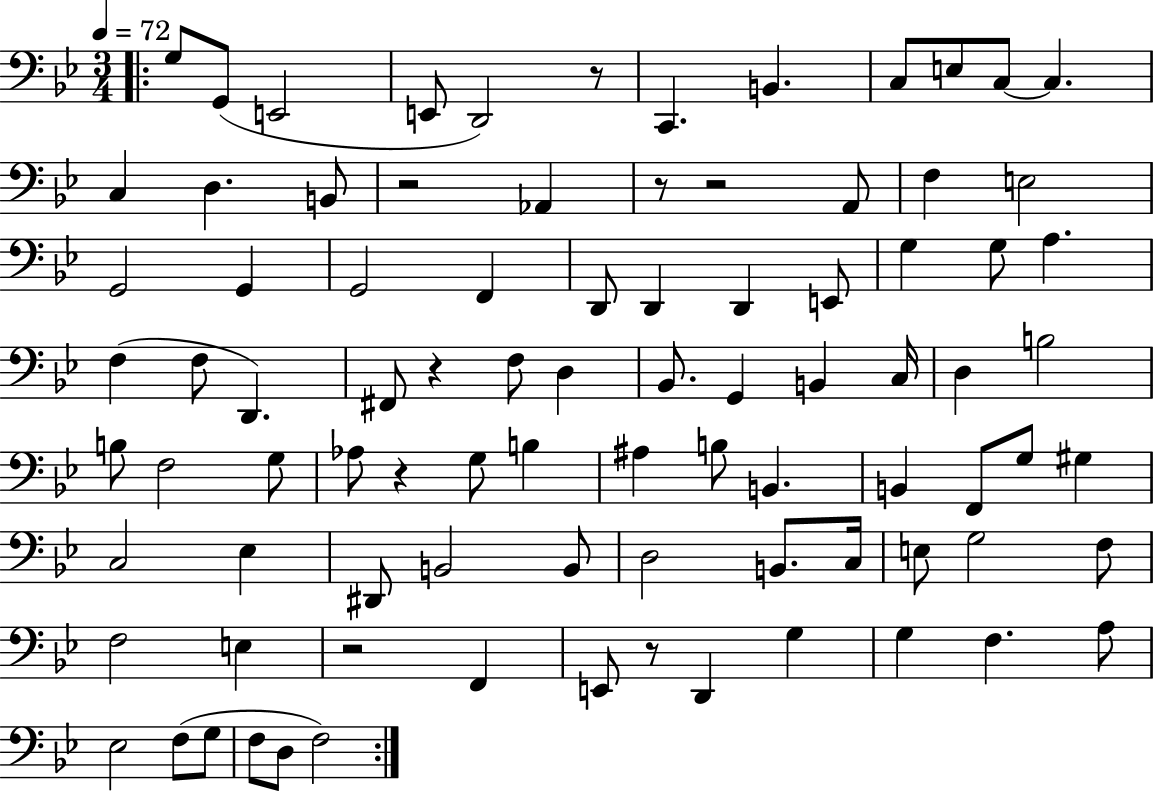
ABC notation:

X:1
T:
M:3/4
L:1/8
Q:1/4=72
K:Bb clef=bass
|: G, (G,, =E,,4 | =E,, D,,4) z | C,,3 =B,,3 | C, =E, C,- C,3 |
C,2 D,3 =B,, | z4 _A,,2 | z z4 A,, | F,2 =E,4 |
G,,4 G,,2 | G,,4 F,,2 | D,, D,,2 D,,2 =E,, | G,2 G, A,3 |
(F,2 F, D,,3) | ^F,, z2 =F, D,2 | B,,3/2 G,,2 =B,,2 C,/2 | D,2 =B,4 |
=B, F,4 G, | _A, z2 G, =B,2 | ^A,2 =B, =B,,3 | =B,,2 F,, G, ^G,2 |
C,4 E,2 | ^D,, =B,,4 =B,, | D,4 =B,,3/2 C,/2 | =E, G,4 F, |
F,4 =E,2 | z4 F,,2 | =E,, z D,,2 G,2 | G,2 F,3 A, |
E,4 (F, G, | F, D, F,4) :|